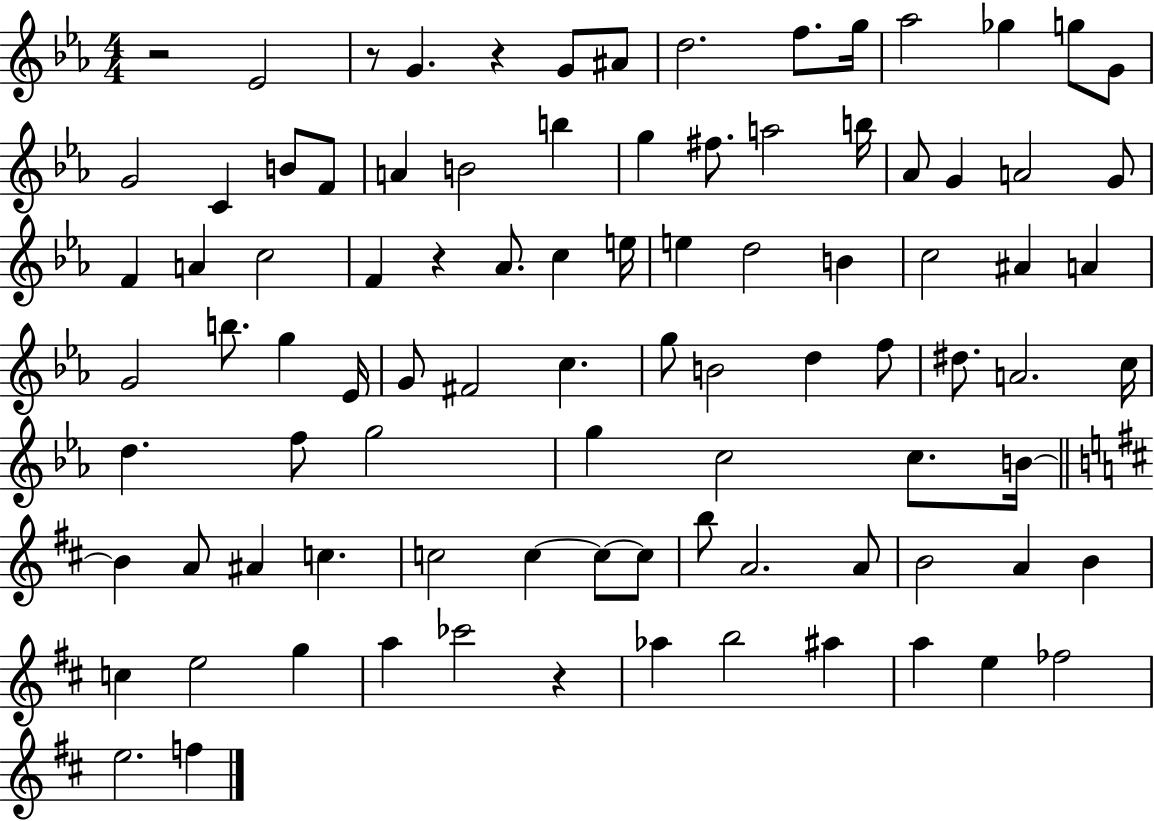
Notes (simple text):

R/h Eb4/h R/e G4/q. R/q G4/e A#4/e D5/h. F5/e. G5/s Ab5/h Gb5/q G5/e G4/e G4/h C4/q B4/e F4/e A4/q B4/h B5/q G5/q F#5/e. A5/h B5/s Ab4/e G4/q A4/h G4/e F4/q A4/q C5/h F4/q R/q Ab4/e. C5/q E5/s E5/q D5/h B4/q C5/h A#4/q A4/q G4/h B5/e. G5/q Eb4/s G4/e F#4/h C5/q. G5/e B4/h D5/q F5/e D#5/e. A4/h. C5/s D5/q. F5/e G5/h G5/q C5/h C5/e. B4/s B4/q A4/e A#4/q C5/q. C5/h C5/q C5/e C5/e B5/e A4/h. A4/e B4/h A4/q B4/q C5/q E5/h G5/q A5/q Cb6/h R/q Ab5/q B5/h A#5/q A5/q E5/q Fb5/h E5/h. F5/q